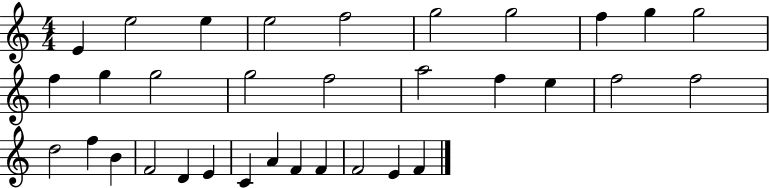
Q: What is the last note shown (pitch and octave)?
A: F4